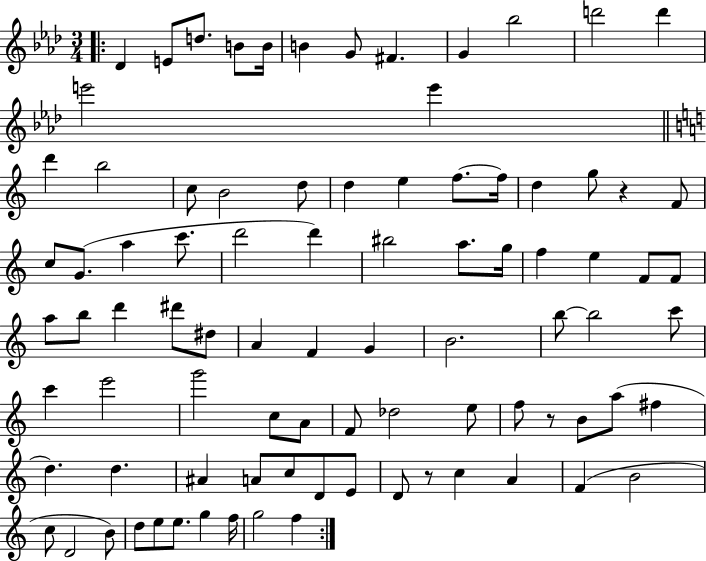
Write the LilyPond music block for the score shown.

{
  \clef treble
  \numericTimeSignature
  \time 3/4
  \key aes \major
  \repeat volta 2 { \bar ".|:" des'4 e'8 d''8. b'8 b'16 | b'4 g'8 fis'4. | g'4 bes''2 | d'''2 d'''4 | \break e'''2 e'''4 | \bar "||" \break \key c \major d'''4 b''2 | c''8 b'2 d''8 | d''4 e''4 f''8.~ f''16 | d''4 g''8 r4 f'8 | \break c''8 g'8.( a''4 c'''8. | d'''2 d'''4) | bis''2 a''8. g''16 | f''4 e''4 f'8 f'8 | \break a''8 b''8 d'''4 dis'''8 dis''8 | a'4 f'4 g'4 | b'2. | b''8~ b''2 c'''8 | \break c'''4 e'''2 | g'''2 c''8 a'8 | f'8 des''2 e''8 | f''8 r8 b'8 a''8( fis''4 | \break d''4.) d''4. | ais'4 a'8 c''8 d'8 e'8 | d'8 r8 c''4 a'4 | f'4( b'2 | \break c''8 d'2 b'8) | d''8 e''8 e''8. g''4 f''16 | g''2 f''4 | }
}